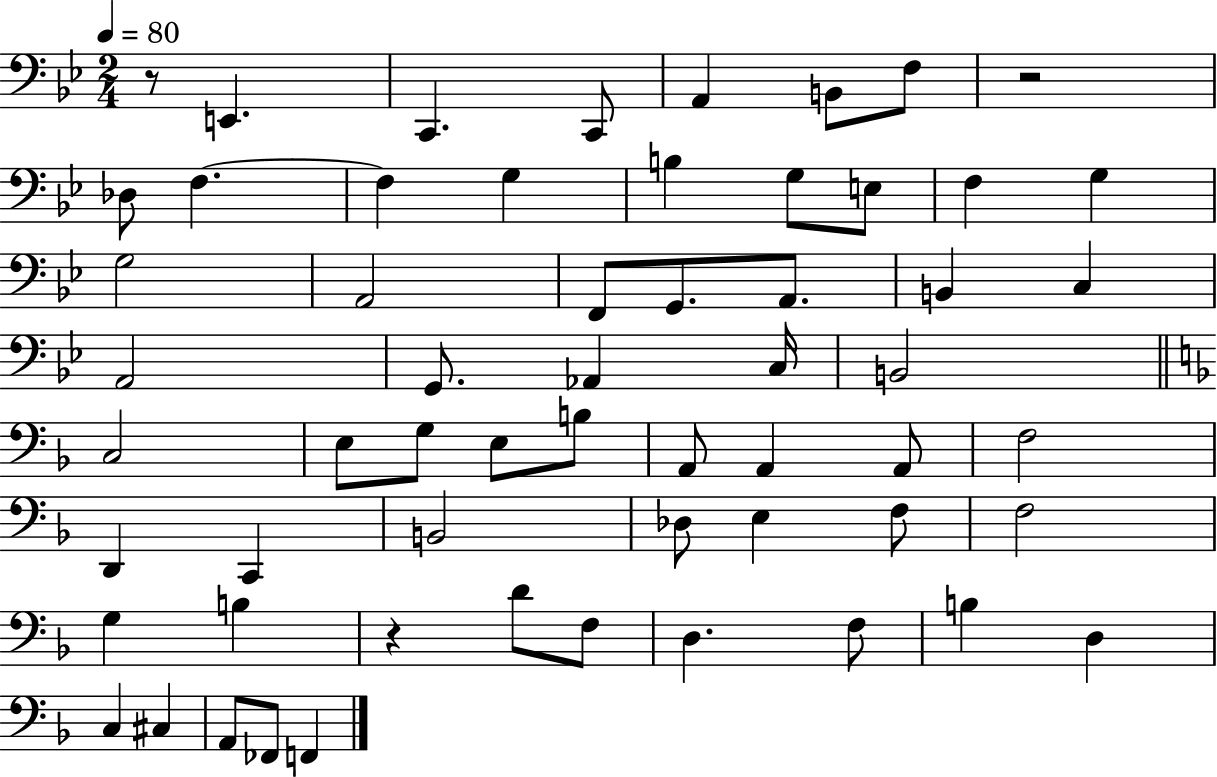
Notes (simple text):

R/e E2/q. C2/q. C2/e A2/q B2/e F3/e R/h Db3/e F3/q. F3/q G3/q B3/q G3/e E3/e F3/q G3/q G3/h A2/h F2/e G2/e. A2/e. B2/q C3/q A2/h G2/e. Ab2/q C3/s B2/h C3/h E3/e G3/e E3/e B3/e A2/e A2/q A2/e F3/h D2/q C2/q B2/h Db3/e E3/q F3/e F3/h G3/q B3/q R/q D4/e F3/e D3/q. F3/e B3/q D3/q C3/q C#3/q A2/e Fb2/e F2/q